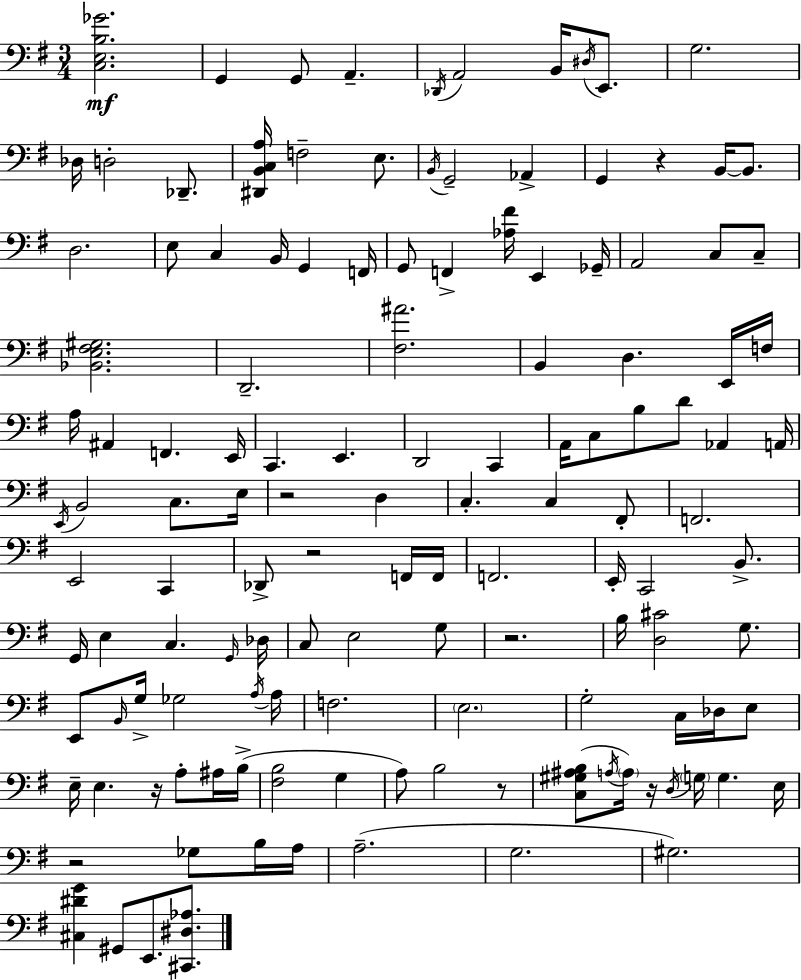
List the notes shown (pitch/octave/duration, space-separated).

[C3,E3,B3,Gb4]/h. G2/q G2/e A2/q. {Db2/s} A2/h B2/s {D#3/s} E2/e. G3/h. Db3/s D3/h Db2/e. [D#2,B2,C3,A3]/s F3/h E3/e. {B2/s} G2/h Ab2/q G2/q R/q B2/s B2/e. D3/h. E3/e C3/q B2/s G2/q F2/s G2/e F2/q [Ab3,F#4]/s E2/q Gb2/s A2/h C3/e C3/e [Bb2,E3,F#3,G#3]/h. D2/h. [F#3,A#4]/h. B2/q D3/q. E2/s F3/s A3/s A#2/q F2/q. E2/s C2/q. E2/q. D2/h C2/q A2/s C3/e B3/e D4/e Ab2/q A2/s {E2/s} B2/h C3/e. E3/s R/h D3/q C3/q. C3/q F#2/e F2/h. E2/h C2/q Db2/e R/h F2/s F2/s F2/h. E2/s C2/h B2/e. G2/s E3/q C3/q. {G2/s} Db3/s C3/e E3/h G3/e R/h. B3/s [D3,C#4]/h G3/e. E2/e {B2/s} G3/s Gb3/h {A3/s} A3/s F3/h. E3/h. G3/h C3/s Db3/s E3/e E3/s E3/q. R/s A3/e A#3/s B3/s [F#3,B3]/h G3/q A3/e B3/h R/e [C3,G#3,A#3,B3]/e {A3/s} A3/s R/s {D3/s} G3/s G3/q. E3/s R/h Gb3/e B3/s A3/s A3/h. G3/h. G#3/h. [C#3,D#4,G4]/q G#2/e E2/e. [C#2,D#3,Ab3]/e.